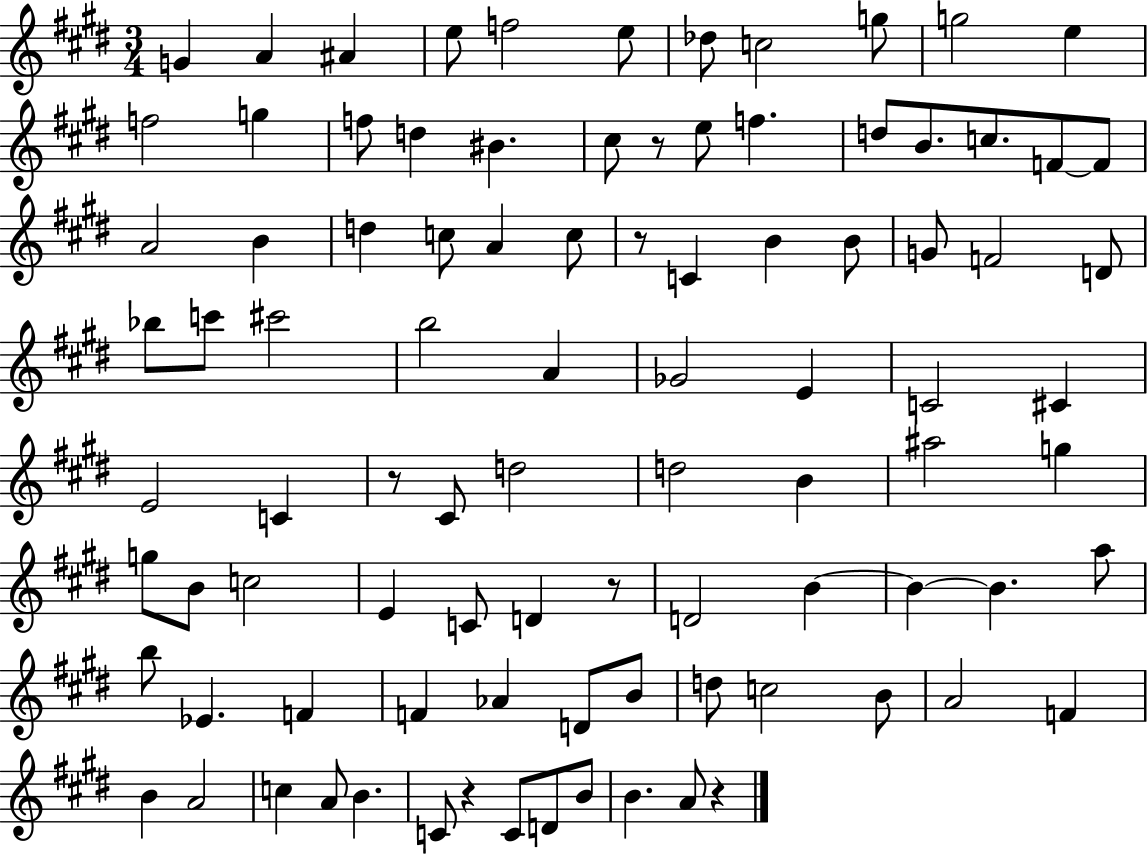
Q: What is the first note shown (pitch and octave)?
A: G4